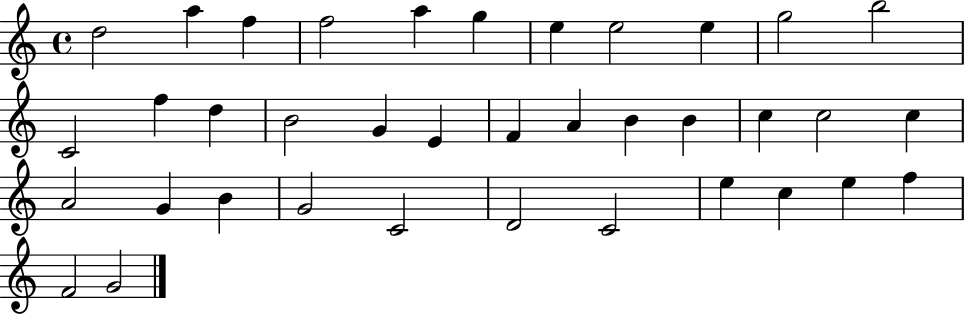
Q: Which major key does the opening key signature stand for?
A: C major